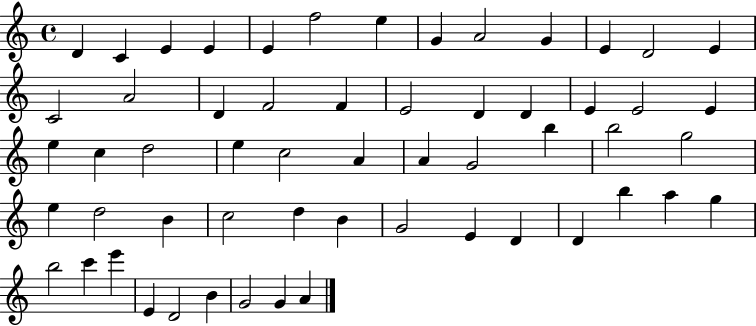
D4/q C4/q E4/q E4/q E4/q F5/h E5/q G4/q A4/h G4/q E4/q D4/h E4/q C4/h A4/h D4/q F4/h F4/q E4/h D4/q D4/q E4/q E4/h E4/q E5/q C5/q D5/h E5/q C5/h A4/q A4/q G4/h B5/q B5/h G5/h E5/q D5/h B4/q C5/h D5/q B4/q G4/h E4/q D4/q D4/q B5/q A5/q G5/q B5/h C6/q E6/q E4/q D4/h B4/q G4/h G4/q A4/q